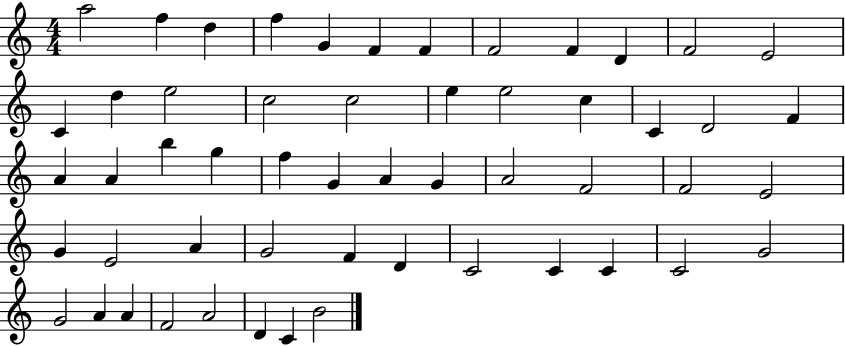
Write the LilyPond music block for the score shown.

{
  \clef treble
  \numericTimeSignature
  \time 4/4
  \key c \major
  a''2 f''4 d''4 | f''4 g'4 f'4 f'4 | f'2 f'4 d'4 | f'2 e'2 | \break c'4 d''4 e''2 | c''2 c''2 | e''4 e''2 c''4 | c'4 d'2 f'4 | \break a'4 a'4 b''4 g''4 | f''4 g'4 a'4 g'4 | a'2 f'2 | f'2 e'2 | \break g'4 e'2 a'4 | g'2 f'4 d'4 | c'2 c'4 c'4 | c'2 g'2 | \break g'2 a'4 a'4 | f'2 a'2 | d'4 c'4 b'2 | \bar "|."
}